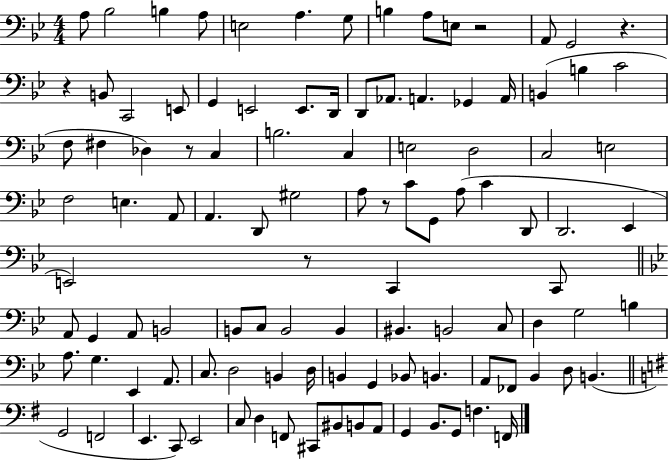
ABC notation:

X:1
T:
M:4/4
L:1/8
K:Bb clef=bass
A, B,4 =B,2 A, | =E,4 A,3 G, | =B,2 A, =E, z4 | A,, G,,4 z3 |
z2 =B,, C,,4 =E,, | G,,2 =E,,4 =E,,3/2 D,,/2 | D,, _A,,3/2 =A,,3 _G,,2 =A,,/2 | (=B,,2 =B,2 C4 |
F, ^F,2 _D,2) z C,2 | =B,6 C,2 | =E,4 D,4 | C,4 =E,4 |
F,4 =E,3 A,, | A,,3 D,, ^G,4 | A, z C G,, (A, C2 D,, | D,,6 E,,2 |
=E,,4) z C,,2 C,, ||
K:Bb clef=bass
A,, G,,2 A,, =B,,4 | =B,, C, =B,,4 =B,,2 | ^B,,3 =B,,4 C, | D,2 G,4 =B,2 |
A,3/2 G,3 E,,2 A,,3/2 | C,3/2 D,4 =B,,2 D,/2 | =B,,2 G,,2 _B,, =B,,3 | A,, _F,, B,,2 D, (=B,,3 ||
K:G clef=bass
G,,4 =F,,4 | E,,3 C,,) E,,4 | C, D,2 =F,, ^C,, ^B,, =B,, A,, | G,,2 B,,3/2 G,, =F,3 =F,,/2 |]